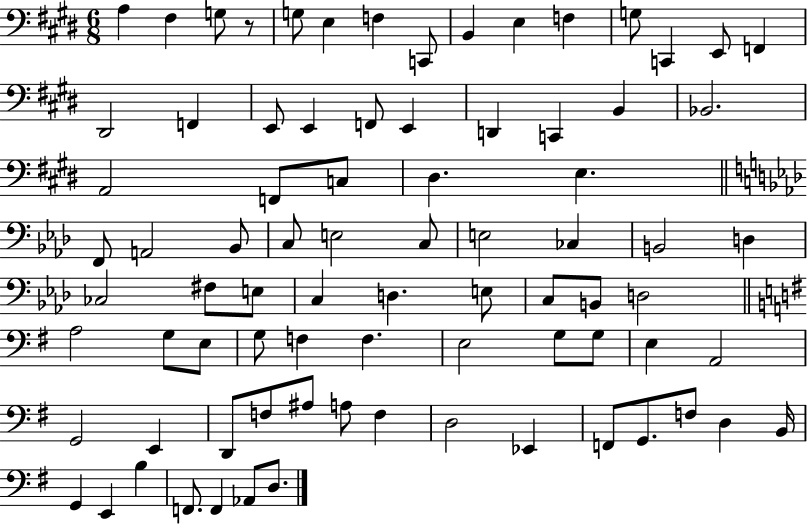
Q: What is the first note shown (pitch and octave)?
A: A3